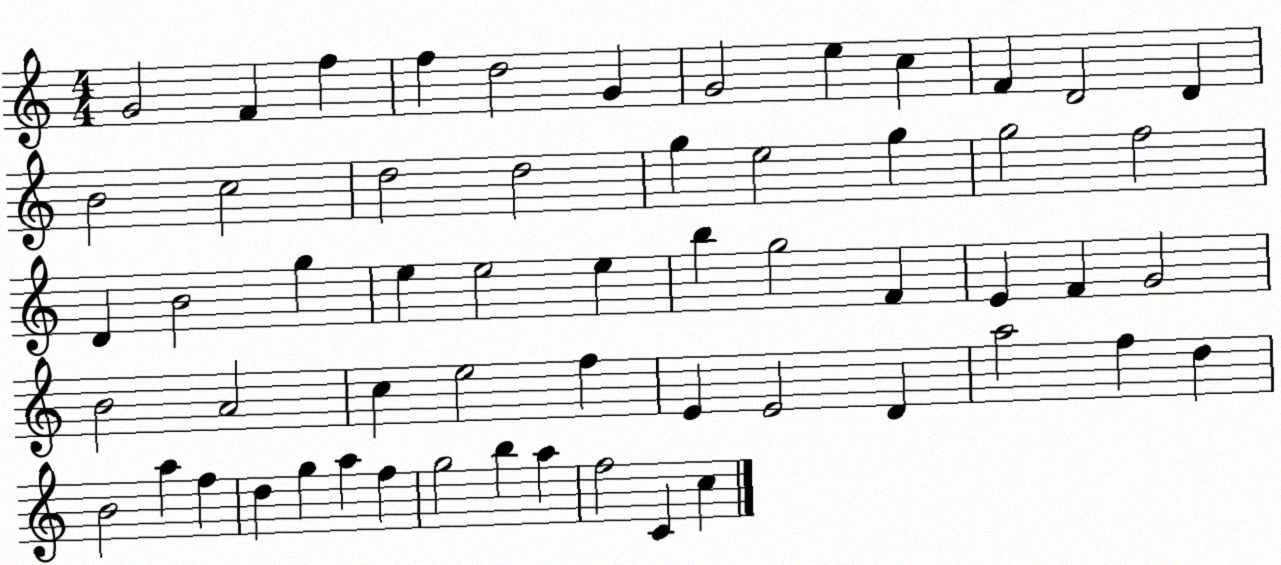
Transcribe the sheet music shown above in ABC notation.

X:1
T:
M:4/4
L:1/8
K:C
G4 F2 f2 | f2 d4 G2 | G4 e2 c2 | F2 D4 D2 |
B4 c4 | d4 d4 | g2 e4 g2 | g4 f4 |
D2 B4 g2 | e2 e4 e2 | b2 g4 F2 | E2 F2 G4 |
B4 A4 | c2 e4 f2 | E2 E4 D2 | a4 f2 d2 |
B4 a2 f2 | d2 g2 a2 f2 | g4 b2 a2 | f4 C2 c2 |]